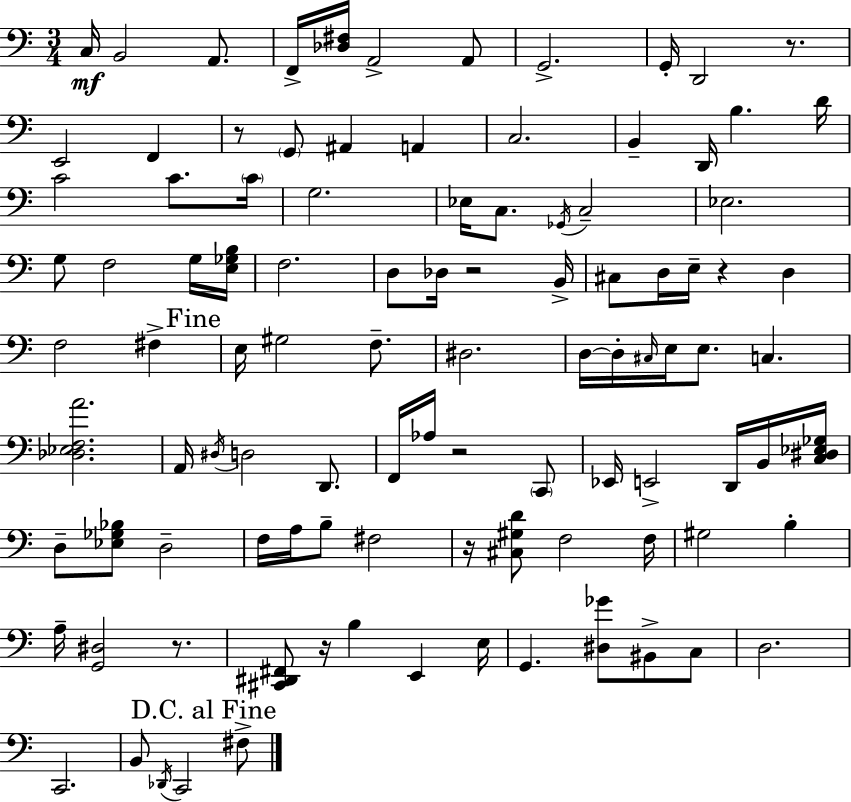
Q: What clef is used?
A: bass